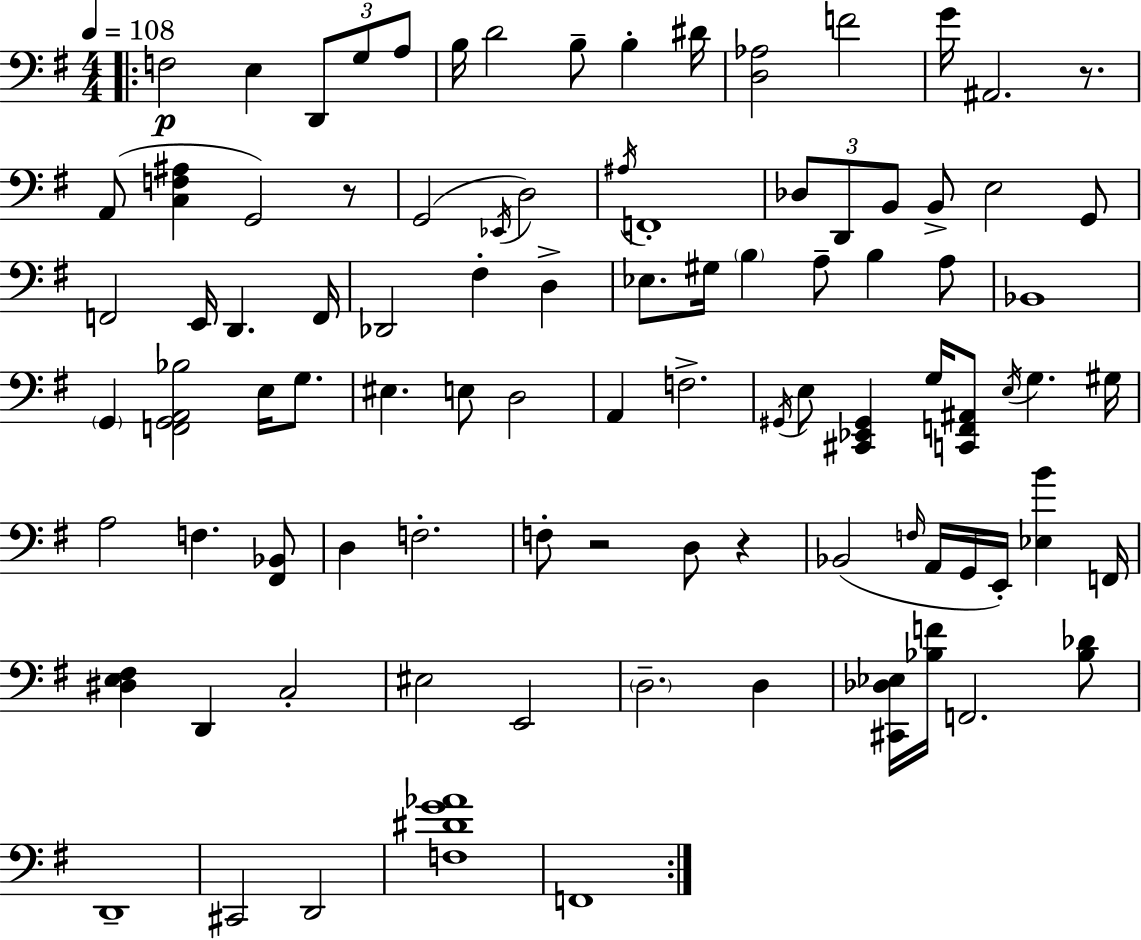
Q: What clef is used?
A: bass